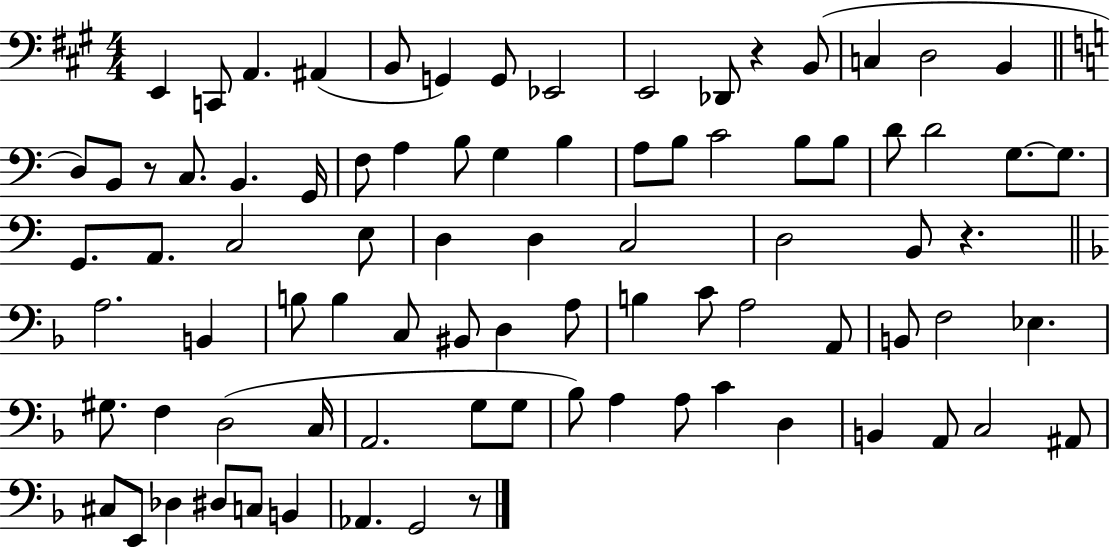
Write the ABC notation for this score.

X:1
T:
M:4/4
L:1/8
K:A clef=bass
E,,2 =C,, A,,3 (^A,,2 | B,, =G,,2) =G,, _E,,4 | E,,4 _D,, z2 (B,, | =C,2 D,4 B,,2 ||
K:C clef=bass
D,) B,, z C,3/2 B,,3 G,,/2 | F, A,2 B, G,2 B,2 | A, B, C4 B, B, | D D4 G,3/2- G,3/2 |
G,,3/2 A,,3/2 C,4 E, | D,2 D,2 C,4 | D,4 B,, z3 ||
K:F clef=bass
A,6 =B,,2 | =B, =B,2 C, ^B,, D,2 A, | =B,2 C A,4 A,, | =B,, F,4 _E,3 |
^G,3/2 F,2 (D,4 C,/2 | A,,6 G, G, | B,) A,2 A, C2 D,2 | =B,,2 A,, C,4 ^A,, |
^C, E,, _D,2 ^D, =C, =B,,2 | _A,,3 G,,4 z |]